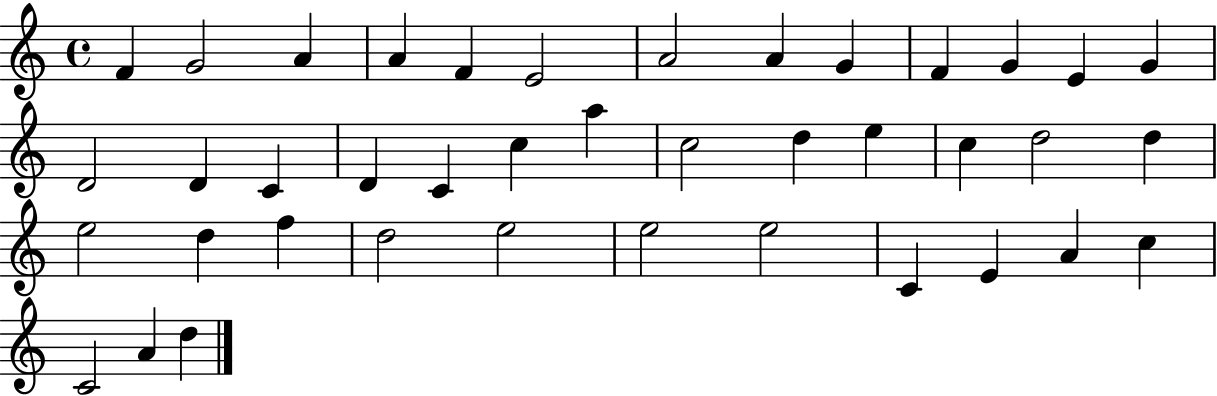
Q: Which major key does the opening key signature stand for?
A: C major